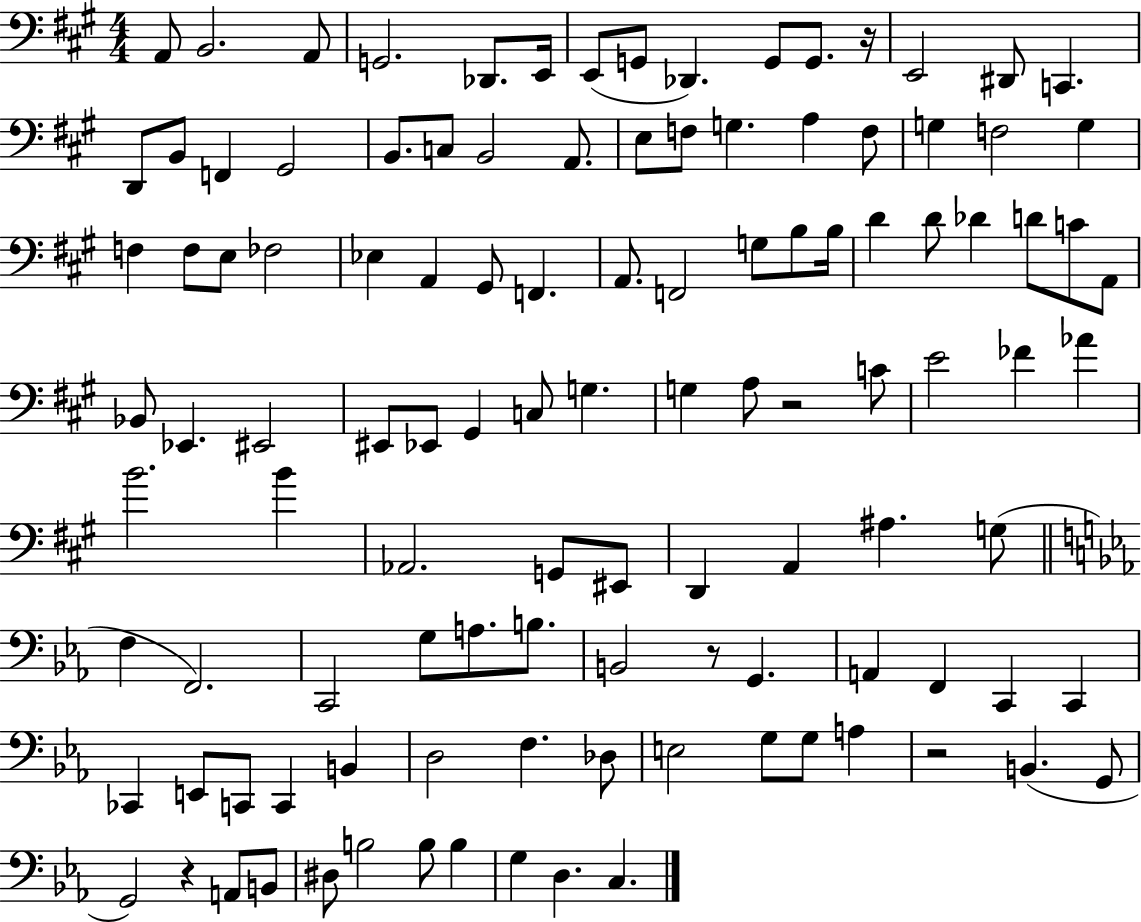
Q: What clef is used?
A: bass